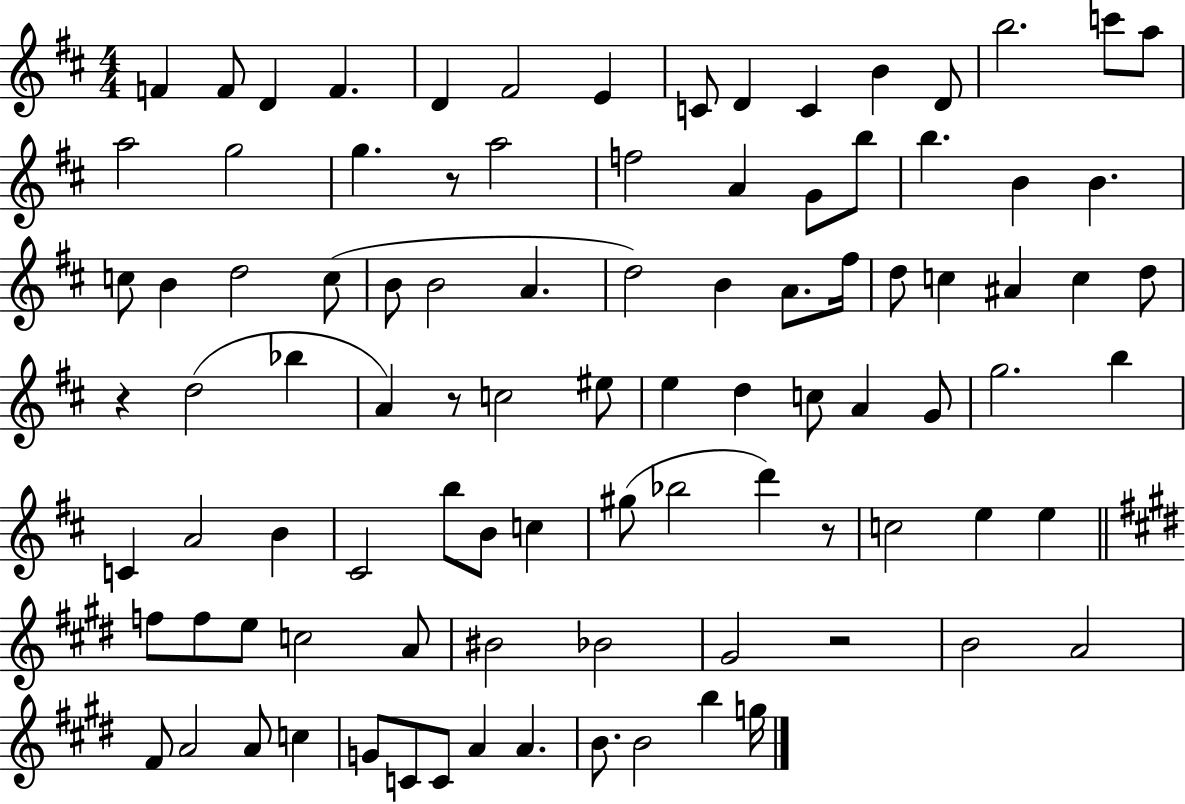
{
  \clef treble
  \numericTimeSignature
  \time 4/4
  \key d \major
  f'4 f'8 d'4 f'4. | d'4 fis'2 e'4 | c'8 d'4 c'4 b'4 d'8 | b''2. c'''8 a''8 | \break a''2 g''2 | g''4. r8 a''2 | f''2 a'4 g'8 b''8 | b''4. b'4 b'4. | \break c''8 b'4 d''2 c''8( | b'8 b'2 a'4. | d''2) b'4 a'8. fis''16 | d''8 c''4 ais'4 c''4 d''8 | \break r4 d''2( bes''4 | a'4) r8 c''2 eis''8 | e''4 d''4 c''8 a'4 g'8 | g''2. b''4 | \break c'4 a'2 b'4 | cis'2 b''8 b'8 c''4 | gis''8( bes''2 d'''4) r8 | c''2 e''4 e''4 | \break \bar "||" \break \key e \major f''8 f''8 e''8 c''2 a'8 | bis'2 bes'2 | gis'2 r2 | b'2 a'2 | \break fis'8 a'2 a'8 c''4 | g'8 c'8 c'8 a'4 a'4. | b'8. b'2 b''4 g''16 | \bar "|."
}